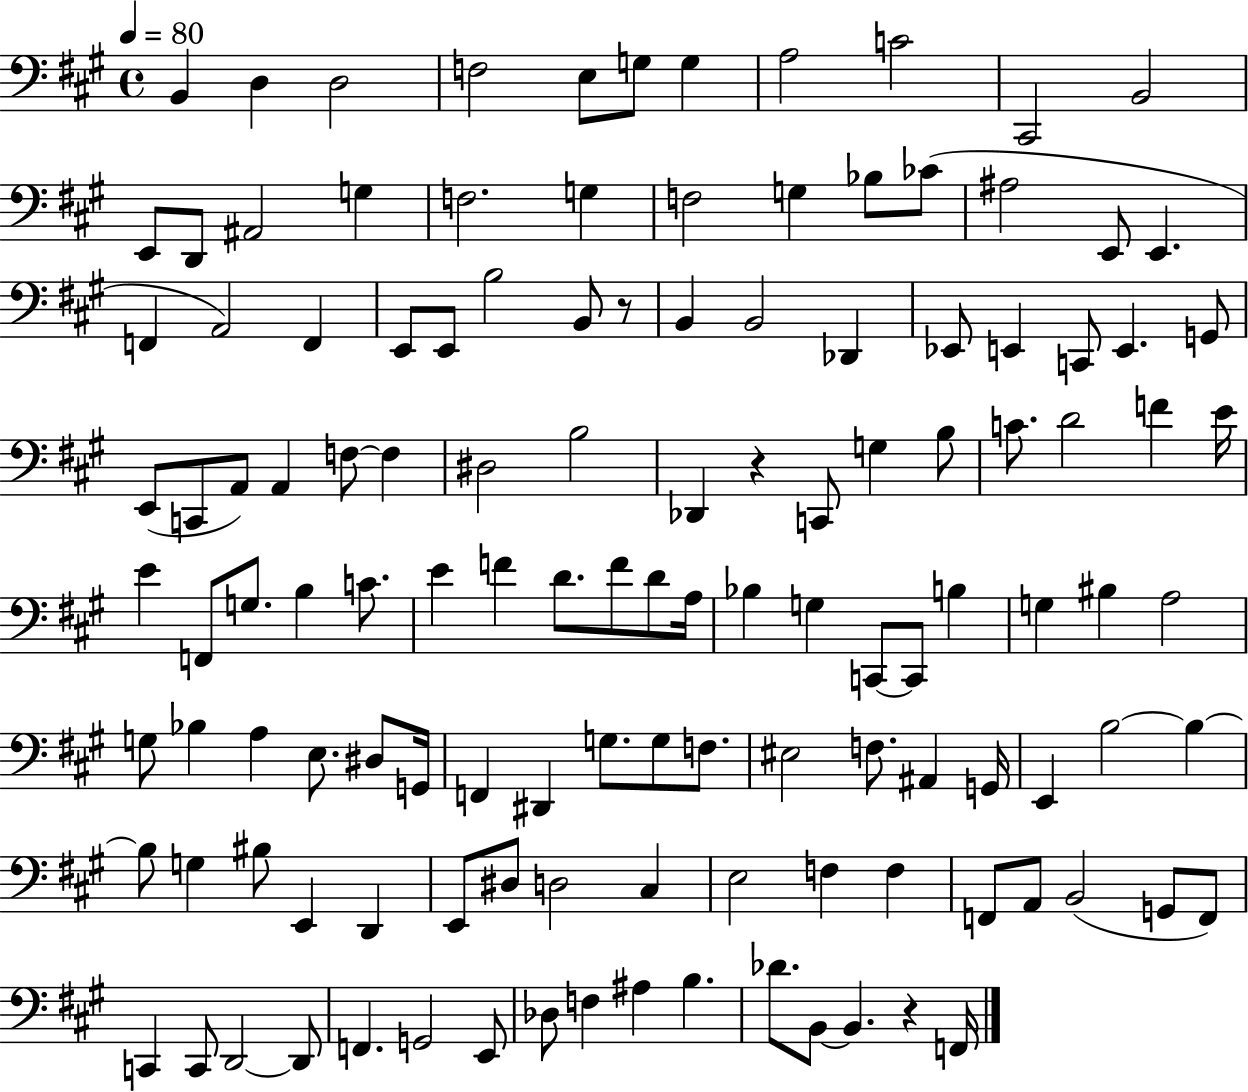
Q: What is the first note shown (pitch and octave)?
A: B2